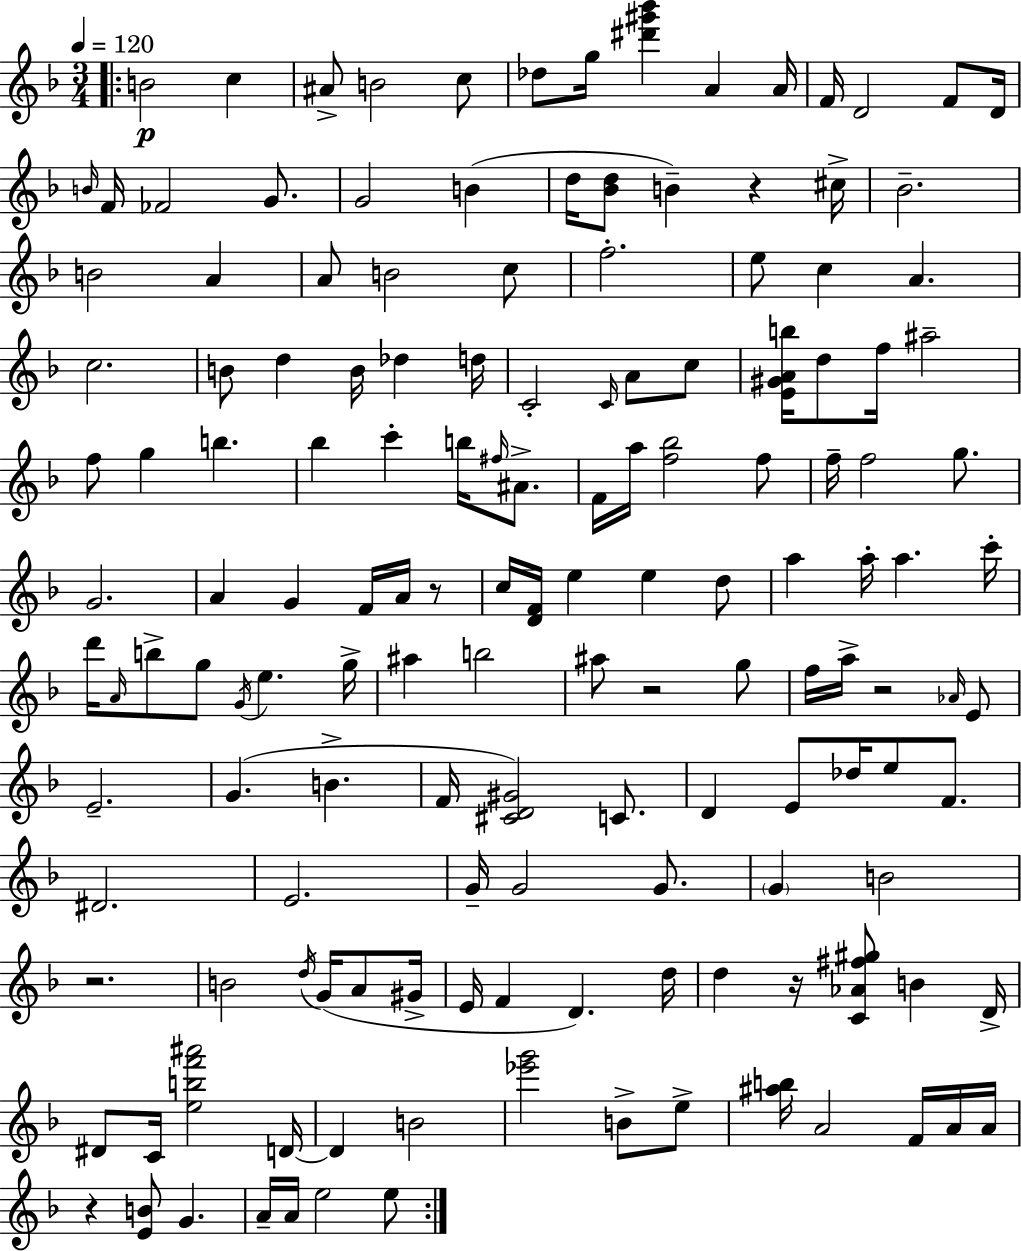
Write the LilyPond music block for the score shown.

{
  \clef treble
  \numericTimeSignature
  \time 3/4
  \key d \minor
  \tempo 4 = 120
  \repeat volta 2 { \bar ".|:" b'2\p c''4 | ais'8-> b'2 c''8 | des''8 g''16 <dis''' gis''' bes'''>4 a'4 a'16 | f'16 d'2 f'8 d'16 | \break \grace { b'16 } f'16 fes'2 g'8. | g'2 b'4( | d''16 <bes' d''>8 b'4--) r4 cis''16-> | bes'2.-- | \break b'2 a'4 | a'8 b'2 c''8 | f''2.-. | e''8 c''4 a'4. | \break c''2. | b'8 d''4 b'16 des''4 d''16 | c'2-. \grace { c'16 } a'8 c''8 | <e' gis' a' b''>16 d''8 f''16 ais''2-- | \break f''8 g''4 b''4. | bes''4 c'''4-. b''16 \grace { fis''16 } ais'8.-> | f'16 a''16 <f'' bes''>2 f''8 | f''16-- f''2 g''8. | \break g'2. | a'4 g'4 f'16 a'16 r8 | c''16 <d' f'>16 e''4 e''4 d''8 | a''4 a''16-. a''4. c'''16-. | \break d'''16 \grace { a'16 } b''8-> g''8 \acciaccatura { g'16 } e''4. g''16-> | ais''4 b''2 | ais''8 r2 g''8 | f''16 a''16-> r2 \grace { aes'16 } e'8 | \break e'2.-- | g'4.( b'4.-> | f'16 <cis' d' gis'>2) c'8. | d'4 e'8 des''16 e''8 f'8. | \break dis'2. | e'2. | g'16-- g'2 g'8. | \parenthesize g'4 b'2 | \break r2. | b'2 \acciaccatura { d''16 } g'16( a'8 gis'16-> | e'16 f'4 d'4.) d''16 | d''4 r16 <c' aes' fis'' gis''>8 b'4 d'16-> | \break dis'8 c'16 <e'' b'' f''' ais'''>2 d'16~ | d'4 b'2 | <ees''' g'''>2 b'8-> e''8-> | <ais'' b''>16 a'2 f'16 a'16 a'16 | \break r4 <e' b'>8 g'4. | a'16-- a'16 e''2 e''8 | }
}